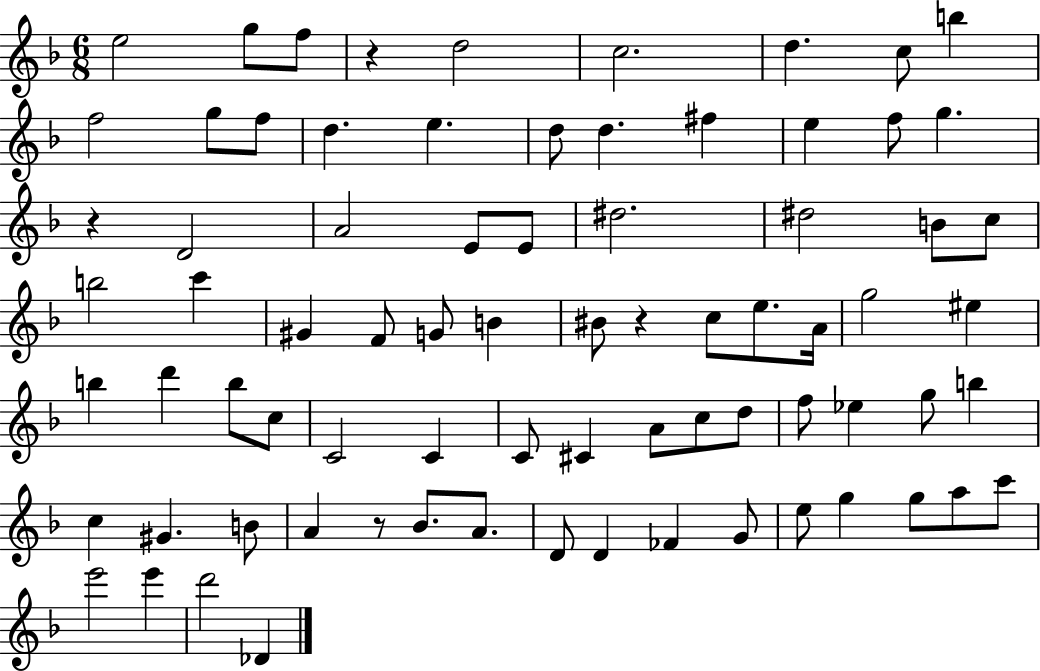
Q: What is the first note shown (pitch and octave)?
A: E5